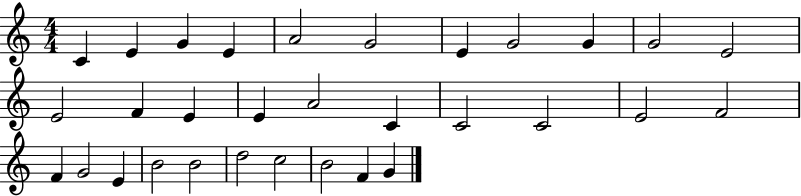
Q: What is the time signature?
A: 4/4